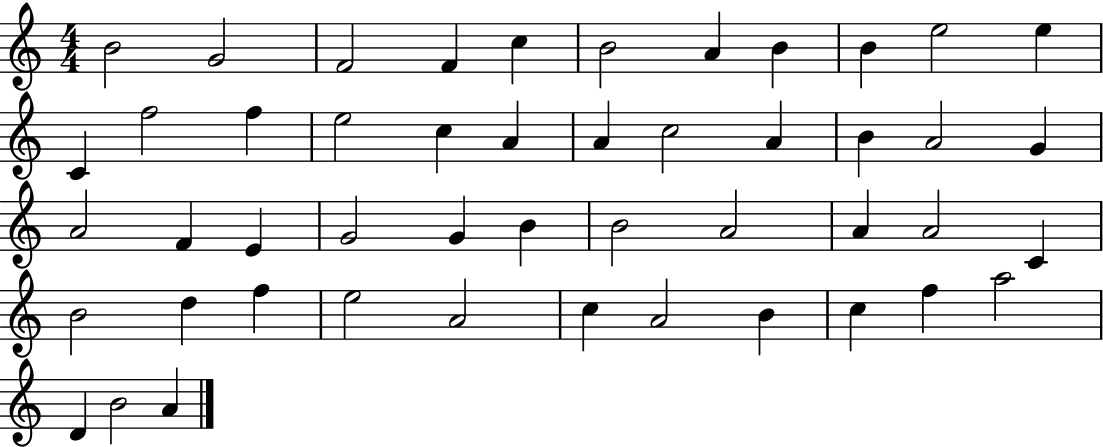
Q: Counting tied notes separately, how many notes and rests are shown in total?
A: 48